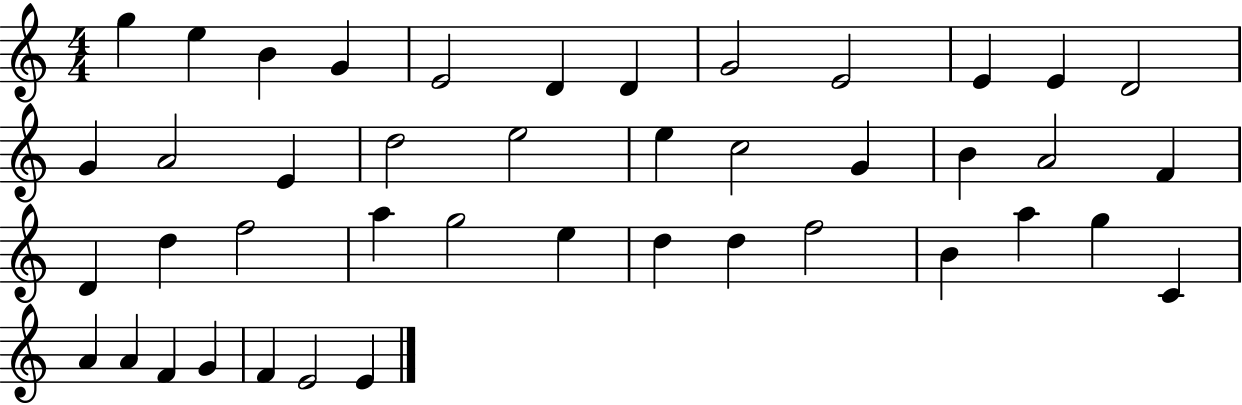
X:1
T:
M:4/4
L:1/8
K:C
g2 e2 B2 G2 | E4 D2 D2 | G4 E4 | E2 E2 D4 |
G2 A4 E2 | d4 e4 | e2 c4 G2 | B2 A4 F2 |
D2 d2 f4 | a2 g4 e2 | d2 d2 f4 | B2 a2 g2 C2 |
A2 A2 F2 G2 | F2 E4 E2 |]